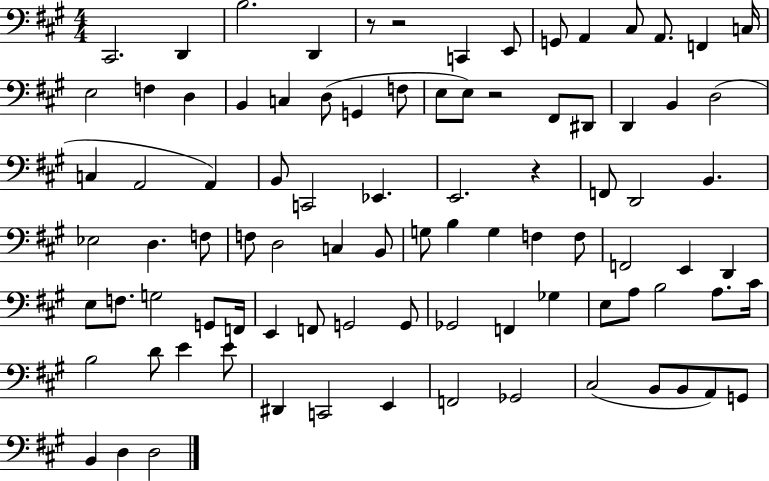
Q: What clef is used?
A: bass